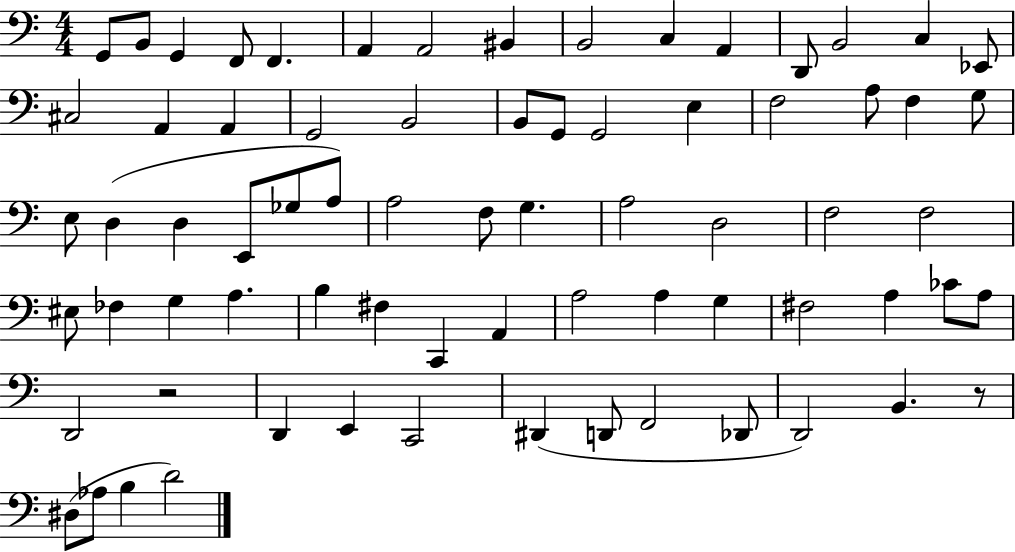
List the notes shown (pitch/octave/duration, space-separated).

G2/e B2/e G2/q F2/e F2/q. A2/q A2/h B#2/q B2/h C3/q A2/q D2/e B2/h C3/q Eb2/e C#3/h A2/q A2/q G2/h B2/h B2/e G2/e G2/h E3/q F3/h A3/e F3/q G3/e E3/e D3/q D3/q E2/e Gb3/e A3/e A3/h F3/e G3/q. A3/h D3/h F3/h F3/h E#3/e Fb3/q G3/q A3/q. B3/q F#3/q C2/q A2/q A3/h A3/q G3/q F#3/h A3/q Cb4/e A3/e D2/h R/h D2/q E2/q C2/h D#2/q D2/e F2/h Db2/e D2/h B2/q. R/e D#3/e Ab3/e B3/q D4/h